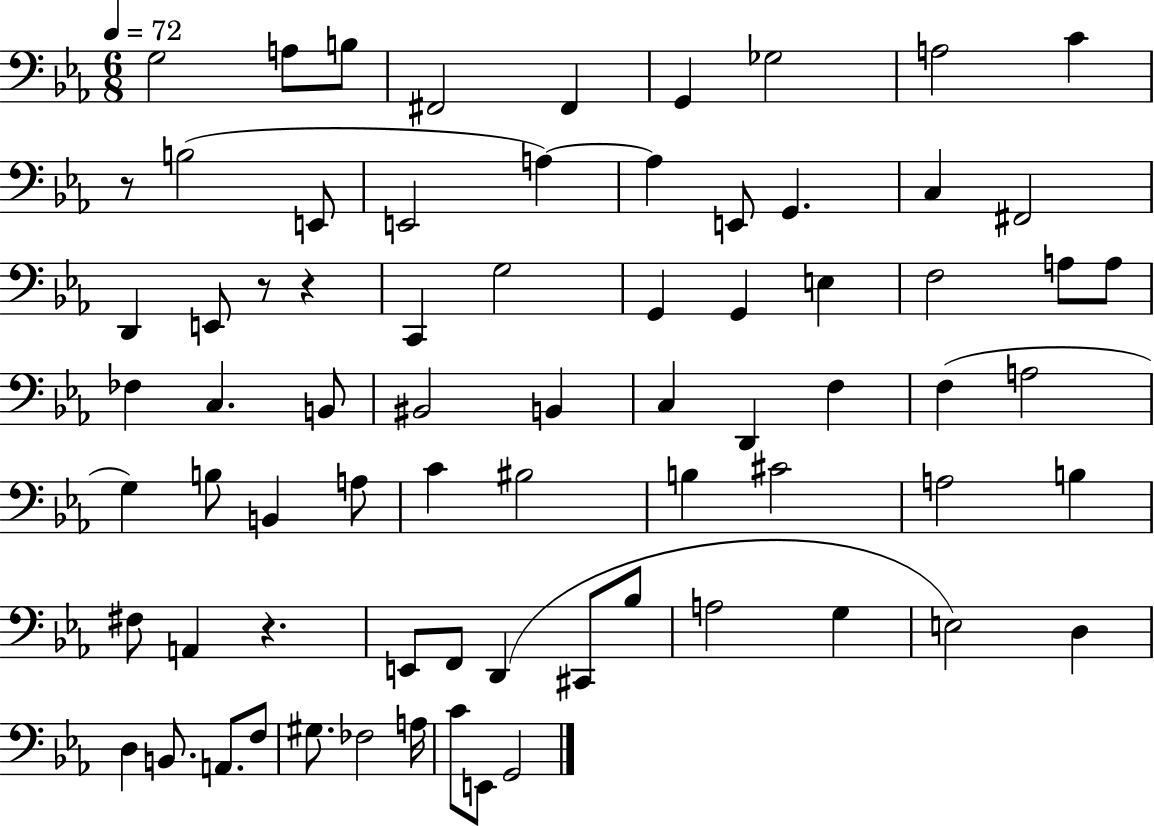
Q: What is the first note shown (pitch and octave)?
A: G3